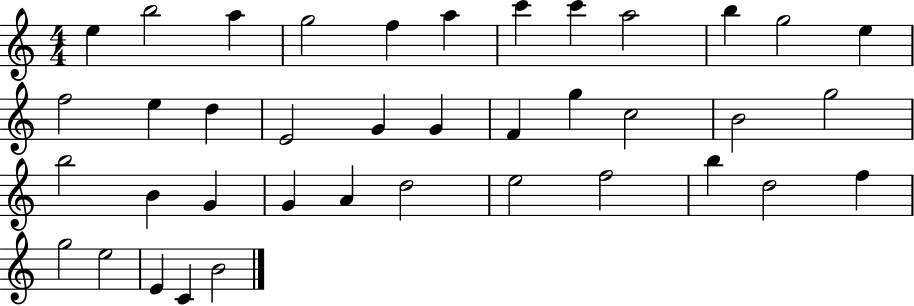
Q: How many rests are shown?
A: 0